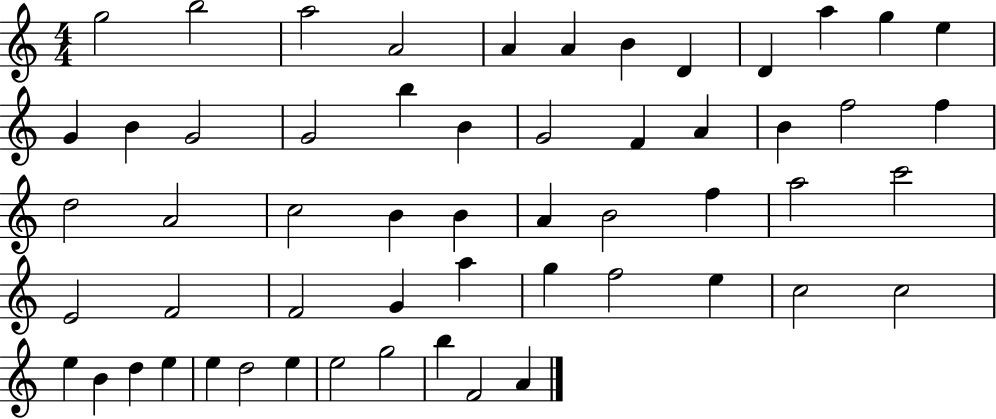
{
  \clef treble
  \numericTimeSignature
  \time 4/4
  \key c \major
  g''2 b''2 | a''2 a'2 | a'4 a'4 b'4 d'4 | d'4 a''4 g''4 e''4 | \break g'4 b'4 g'2 | g'2 b''4 b'4 | g'2 f'4 a'4 | b'4 f''2 f''4 | \break d''2 a'2 | c''2 b'4 b'4 | a'4 b'2 f''4 | a''2 c'''2 | \break e'2 f'2 | f'2 g'4 a''4 | g''4 f''2 e''4 | c''2 c''2 | \break e''4 b'4 d''4 e''4 | e''4 d''2 e''4 | e''2 g''2 | b''4 f'2 a'4 | \break \bar "|."
}